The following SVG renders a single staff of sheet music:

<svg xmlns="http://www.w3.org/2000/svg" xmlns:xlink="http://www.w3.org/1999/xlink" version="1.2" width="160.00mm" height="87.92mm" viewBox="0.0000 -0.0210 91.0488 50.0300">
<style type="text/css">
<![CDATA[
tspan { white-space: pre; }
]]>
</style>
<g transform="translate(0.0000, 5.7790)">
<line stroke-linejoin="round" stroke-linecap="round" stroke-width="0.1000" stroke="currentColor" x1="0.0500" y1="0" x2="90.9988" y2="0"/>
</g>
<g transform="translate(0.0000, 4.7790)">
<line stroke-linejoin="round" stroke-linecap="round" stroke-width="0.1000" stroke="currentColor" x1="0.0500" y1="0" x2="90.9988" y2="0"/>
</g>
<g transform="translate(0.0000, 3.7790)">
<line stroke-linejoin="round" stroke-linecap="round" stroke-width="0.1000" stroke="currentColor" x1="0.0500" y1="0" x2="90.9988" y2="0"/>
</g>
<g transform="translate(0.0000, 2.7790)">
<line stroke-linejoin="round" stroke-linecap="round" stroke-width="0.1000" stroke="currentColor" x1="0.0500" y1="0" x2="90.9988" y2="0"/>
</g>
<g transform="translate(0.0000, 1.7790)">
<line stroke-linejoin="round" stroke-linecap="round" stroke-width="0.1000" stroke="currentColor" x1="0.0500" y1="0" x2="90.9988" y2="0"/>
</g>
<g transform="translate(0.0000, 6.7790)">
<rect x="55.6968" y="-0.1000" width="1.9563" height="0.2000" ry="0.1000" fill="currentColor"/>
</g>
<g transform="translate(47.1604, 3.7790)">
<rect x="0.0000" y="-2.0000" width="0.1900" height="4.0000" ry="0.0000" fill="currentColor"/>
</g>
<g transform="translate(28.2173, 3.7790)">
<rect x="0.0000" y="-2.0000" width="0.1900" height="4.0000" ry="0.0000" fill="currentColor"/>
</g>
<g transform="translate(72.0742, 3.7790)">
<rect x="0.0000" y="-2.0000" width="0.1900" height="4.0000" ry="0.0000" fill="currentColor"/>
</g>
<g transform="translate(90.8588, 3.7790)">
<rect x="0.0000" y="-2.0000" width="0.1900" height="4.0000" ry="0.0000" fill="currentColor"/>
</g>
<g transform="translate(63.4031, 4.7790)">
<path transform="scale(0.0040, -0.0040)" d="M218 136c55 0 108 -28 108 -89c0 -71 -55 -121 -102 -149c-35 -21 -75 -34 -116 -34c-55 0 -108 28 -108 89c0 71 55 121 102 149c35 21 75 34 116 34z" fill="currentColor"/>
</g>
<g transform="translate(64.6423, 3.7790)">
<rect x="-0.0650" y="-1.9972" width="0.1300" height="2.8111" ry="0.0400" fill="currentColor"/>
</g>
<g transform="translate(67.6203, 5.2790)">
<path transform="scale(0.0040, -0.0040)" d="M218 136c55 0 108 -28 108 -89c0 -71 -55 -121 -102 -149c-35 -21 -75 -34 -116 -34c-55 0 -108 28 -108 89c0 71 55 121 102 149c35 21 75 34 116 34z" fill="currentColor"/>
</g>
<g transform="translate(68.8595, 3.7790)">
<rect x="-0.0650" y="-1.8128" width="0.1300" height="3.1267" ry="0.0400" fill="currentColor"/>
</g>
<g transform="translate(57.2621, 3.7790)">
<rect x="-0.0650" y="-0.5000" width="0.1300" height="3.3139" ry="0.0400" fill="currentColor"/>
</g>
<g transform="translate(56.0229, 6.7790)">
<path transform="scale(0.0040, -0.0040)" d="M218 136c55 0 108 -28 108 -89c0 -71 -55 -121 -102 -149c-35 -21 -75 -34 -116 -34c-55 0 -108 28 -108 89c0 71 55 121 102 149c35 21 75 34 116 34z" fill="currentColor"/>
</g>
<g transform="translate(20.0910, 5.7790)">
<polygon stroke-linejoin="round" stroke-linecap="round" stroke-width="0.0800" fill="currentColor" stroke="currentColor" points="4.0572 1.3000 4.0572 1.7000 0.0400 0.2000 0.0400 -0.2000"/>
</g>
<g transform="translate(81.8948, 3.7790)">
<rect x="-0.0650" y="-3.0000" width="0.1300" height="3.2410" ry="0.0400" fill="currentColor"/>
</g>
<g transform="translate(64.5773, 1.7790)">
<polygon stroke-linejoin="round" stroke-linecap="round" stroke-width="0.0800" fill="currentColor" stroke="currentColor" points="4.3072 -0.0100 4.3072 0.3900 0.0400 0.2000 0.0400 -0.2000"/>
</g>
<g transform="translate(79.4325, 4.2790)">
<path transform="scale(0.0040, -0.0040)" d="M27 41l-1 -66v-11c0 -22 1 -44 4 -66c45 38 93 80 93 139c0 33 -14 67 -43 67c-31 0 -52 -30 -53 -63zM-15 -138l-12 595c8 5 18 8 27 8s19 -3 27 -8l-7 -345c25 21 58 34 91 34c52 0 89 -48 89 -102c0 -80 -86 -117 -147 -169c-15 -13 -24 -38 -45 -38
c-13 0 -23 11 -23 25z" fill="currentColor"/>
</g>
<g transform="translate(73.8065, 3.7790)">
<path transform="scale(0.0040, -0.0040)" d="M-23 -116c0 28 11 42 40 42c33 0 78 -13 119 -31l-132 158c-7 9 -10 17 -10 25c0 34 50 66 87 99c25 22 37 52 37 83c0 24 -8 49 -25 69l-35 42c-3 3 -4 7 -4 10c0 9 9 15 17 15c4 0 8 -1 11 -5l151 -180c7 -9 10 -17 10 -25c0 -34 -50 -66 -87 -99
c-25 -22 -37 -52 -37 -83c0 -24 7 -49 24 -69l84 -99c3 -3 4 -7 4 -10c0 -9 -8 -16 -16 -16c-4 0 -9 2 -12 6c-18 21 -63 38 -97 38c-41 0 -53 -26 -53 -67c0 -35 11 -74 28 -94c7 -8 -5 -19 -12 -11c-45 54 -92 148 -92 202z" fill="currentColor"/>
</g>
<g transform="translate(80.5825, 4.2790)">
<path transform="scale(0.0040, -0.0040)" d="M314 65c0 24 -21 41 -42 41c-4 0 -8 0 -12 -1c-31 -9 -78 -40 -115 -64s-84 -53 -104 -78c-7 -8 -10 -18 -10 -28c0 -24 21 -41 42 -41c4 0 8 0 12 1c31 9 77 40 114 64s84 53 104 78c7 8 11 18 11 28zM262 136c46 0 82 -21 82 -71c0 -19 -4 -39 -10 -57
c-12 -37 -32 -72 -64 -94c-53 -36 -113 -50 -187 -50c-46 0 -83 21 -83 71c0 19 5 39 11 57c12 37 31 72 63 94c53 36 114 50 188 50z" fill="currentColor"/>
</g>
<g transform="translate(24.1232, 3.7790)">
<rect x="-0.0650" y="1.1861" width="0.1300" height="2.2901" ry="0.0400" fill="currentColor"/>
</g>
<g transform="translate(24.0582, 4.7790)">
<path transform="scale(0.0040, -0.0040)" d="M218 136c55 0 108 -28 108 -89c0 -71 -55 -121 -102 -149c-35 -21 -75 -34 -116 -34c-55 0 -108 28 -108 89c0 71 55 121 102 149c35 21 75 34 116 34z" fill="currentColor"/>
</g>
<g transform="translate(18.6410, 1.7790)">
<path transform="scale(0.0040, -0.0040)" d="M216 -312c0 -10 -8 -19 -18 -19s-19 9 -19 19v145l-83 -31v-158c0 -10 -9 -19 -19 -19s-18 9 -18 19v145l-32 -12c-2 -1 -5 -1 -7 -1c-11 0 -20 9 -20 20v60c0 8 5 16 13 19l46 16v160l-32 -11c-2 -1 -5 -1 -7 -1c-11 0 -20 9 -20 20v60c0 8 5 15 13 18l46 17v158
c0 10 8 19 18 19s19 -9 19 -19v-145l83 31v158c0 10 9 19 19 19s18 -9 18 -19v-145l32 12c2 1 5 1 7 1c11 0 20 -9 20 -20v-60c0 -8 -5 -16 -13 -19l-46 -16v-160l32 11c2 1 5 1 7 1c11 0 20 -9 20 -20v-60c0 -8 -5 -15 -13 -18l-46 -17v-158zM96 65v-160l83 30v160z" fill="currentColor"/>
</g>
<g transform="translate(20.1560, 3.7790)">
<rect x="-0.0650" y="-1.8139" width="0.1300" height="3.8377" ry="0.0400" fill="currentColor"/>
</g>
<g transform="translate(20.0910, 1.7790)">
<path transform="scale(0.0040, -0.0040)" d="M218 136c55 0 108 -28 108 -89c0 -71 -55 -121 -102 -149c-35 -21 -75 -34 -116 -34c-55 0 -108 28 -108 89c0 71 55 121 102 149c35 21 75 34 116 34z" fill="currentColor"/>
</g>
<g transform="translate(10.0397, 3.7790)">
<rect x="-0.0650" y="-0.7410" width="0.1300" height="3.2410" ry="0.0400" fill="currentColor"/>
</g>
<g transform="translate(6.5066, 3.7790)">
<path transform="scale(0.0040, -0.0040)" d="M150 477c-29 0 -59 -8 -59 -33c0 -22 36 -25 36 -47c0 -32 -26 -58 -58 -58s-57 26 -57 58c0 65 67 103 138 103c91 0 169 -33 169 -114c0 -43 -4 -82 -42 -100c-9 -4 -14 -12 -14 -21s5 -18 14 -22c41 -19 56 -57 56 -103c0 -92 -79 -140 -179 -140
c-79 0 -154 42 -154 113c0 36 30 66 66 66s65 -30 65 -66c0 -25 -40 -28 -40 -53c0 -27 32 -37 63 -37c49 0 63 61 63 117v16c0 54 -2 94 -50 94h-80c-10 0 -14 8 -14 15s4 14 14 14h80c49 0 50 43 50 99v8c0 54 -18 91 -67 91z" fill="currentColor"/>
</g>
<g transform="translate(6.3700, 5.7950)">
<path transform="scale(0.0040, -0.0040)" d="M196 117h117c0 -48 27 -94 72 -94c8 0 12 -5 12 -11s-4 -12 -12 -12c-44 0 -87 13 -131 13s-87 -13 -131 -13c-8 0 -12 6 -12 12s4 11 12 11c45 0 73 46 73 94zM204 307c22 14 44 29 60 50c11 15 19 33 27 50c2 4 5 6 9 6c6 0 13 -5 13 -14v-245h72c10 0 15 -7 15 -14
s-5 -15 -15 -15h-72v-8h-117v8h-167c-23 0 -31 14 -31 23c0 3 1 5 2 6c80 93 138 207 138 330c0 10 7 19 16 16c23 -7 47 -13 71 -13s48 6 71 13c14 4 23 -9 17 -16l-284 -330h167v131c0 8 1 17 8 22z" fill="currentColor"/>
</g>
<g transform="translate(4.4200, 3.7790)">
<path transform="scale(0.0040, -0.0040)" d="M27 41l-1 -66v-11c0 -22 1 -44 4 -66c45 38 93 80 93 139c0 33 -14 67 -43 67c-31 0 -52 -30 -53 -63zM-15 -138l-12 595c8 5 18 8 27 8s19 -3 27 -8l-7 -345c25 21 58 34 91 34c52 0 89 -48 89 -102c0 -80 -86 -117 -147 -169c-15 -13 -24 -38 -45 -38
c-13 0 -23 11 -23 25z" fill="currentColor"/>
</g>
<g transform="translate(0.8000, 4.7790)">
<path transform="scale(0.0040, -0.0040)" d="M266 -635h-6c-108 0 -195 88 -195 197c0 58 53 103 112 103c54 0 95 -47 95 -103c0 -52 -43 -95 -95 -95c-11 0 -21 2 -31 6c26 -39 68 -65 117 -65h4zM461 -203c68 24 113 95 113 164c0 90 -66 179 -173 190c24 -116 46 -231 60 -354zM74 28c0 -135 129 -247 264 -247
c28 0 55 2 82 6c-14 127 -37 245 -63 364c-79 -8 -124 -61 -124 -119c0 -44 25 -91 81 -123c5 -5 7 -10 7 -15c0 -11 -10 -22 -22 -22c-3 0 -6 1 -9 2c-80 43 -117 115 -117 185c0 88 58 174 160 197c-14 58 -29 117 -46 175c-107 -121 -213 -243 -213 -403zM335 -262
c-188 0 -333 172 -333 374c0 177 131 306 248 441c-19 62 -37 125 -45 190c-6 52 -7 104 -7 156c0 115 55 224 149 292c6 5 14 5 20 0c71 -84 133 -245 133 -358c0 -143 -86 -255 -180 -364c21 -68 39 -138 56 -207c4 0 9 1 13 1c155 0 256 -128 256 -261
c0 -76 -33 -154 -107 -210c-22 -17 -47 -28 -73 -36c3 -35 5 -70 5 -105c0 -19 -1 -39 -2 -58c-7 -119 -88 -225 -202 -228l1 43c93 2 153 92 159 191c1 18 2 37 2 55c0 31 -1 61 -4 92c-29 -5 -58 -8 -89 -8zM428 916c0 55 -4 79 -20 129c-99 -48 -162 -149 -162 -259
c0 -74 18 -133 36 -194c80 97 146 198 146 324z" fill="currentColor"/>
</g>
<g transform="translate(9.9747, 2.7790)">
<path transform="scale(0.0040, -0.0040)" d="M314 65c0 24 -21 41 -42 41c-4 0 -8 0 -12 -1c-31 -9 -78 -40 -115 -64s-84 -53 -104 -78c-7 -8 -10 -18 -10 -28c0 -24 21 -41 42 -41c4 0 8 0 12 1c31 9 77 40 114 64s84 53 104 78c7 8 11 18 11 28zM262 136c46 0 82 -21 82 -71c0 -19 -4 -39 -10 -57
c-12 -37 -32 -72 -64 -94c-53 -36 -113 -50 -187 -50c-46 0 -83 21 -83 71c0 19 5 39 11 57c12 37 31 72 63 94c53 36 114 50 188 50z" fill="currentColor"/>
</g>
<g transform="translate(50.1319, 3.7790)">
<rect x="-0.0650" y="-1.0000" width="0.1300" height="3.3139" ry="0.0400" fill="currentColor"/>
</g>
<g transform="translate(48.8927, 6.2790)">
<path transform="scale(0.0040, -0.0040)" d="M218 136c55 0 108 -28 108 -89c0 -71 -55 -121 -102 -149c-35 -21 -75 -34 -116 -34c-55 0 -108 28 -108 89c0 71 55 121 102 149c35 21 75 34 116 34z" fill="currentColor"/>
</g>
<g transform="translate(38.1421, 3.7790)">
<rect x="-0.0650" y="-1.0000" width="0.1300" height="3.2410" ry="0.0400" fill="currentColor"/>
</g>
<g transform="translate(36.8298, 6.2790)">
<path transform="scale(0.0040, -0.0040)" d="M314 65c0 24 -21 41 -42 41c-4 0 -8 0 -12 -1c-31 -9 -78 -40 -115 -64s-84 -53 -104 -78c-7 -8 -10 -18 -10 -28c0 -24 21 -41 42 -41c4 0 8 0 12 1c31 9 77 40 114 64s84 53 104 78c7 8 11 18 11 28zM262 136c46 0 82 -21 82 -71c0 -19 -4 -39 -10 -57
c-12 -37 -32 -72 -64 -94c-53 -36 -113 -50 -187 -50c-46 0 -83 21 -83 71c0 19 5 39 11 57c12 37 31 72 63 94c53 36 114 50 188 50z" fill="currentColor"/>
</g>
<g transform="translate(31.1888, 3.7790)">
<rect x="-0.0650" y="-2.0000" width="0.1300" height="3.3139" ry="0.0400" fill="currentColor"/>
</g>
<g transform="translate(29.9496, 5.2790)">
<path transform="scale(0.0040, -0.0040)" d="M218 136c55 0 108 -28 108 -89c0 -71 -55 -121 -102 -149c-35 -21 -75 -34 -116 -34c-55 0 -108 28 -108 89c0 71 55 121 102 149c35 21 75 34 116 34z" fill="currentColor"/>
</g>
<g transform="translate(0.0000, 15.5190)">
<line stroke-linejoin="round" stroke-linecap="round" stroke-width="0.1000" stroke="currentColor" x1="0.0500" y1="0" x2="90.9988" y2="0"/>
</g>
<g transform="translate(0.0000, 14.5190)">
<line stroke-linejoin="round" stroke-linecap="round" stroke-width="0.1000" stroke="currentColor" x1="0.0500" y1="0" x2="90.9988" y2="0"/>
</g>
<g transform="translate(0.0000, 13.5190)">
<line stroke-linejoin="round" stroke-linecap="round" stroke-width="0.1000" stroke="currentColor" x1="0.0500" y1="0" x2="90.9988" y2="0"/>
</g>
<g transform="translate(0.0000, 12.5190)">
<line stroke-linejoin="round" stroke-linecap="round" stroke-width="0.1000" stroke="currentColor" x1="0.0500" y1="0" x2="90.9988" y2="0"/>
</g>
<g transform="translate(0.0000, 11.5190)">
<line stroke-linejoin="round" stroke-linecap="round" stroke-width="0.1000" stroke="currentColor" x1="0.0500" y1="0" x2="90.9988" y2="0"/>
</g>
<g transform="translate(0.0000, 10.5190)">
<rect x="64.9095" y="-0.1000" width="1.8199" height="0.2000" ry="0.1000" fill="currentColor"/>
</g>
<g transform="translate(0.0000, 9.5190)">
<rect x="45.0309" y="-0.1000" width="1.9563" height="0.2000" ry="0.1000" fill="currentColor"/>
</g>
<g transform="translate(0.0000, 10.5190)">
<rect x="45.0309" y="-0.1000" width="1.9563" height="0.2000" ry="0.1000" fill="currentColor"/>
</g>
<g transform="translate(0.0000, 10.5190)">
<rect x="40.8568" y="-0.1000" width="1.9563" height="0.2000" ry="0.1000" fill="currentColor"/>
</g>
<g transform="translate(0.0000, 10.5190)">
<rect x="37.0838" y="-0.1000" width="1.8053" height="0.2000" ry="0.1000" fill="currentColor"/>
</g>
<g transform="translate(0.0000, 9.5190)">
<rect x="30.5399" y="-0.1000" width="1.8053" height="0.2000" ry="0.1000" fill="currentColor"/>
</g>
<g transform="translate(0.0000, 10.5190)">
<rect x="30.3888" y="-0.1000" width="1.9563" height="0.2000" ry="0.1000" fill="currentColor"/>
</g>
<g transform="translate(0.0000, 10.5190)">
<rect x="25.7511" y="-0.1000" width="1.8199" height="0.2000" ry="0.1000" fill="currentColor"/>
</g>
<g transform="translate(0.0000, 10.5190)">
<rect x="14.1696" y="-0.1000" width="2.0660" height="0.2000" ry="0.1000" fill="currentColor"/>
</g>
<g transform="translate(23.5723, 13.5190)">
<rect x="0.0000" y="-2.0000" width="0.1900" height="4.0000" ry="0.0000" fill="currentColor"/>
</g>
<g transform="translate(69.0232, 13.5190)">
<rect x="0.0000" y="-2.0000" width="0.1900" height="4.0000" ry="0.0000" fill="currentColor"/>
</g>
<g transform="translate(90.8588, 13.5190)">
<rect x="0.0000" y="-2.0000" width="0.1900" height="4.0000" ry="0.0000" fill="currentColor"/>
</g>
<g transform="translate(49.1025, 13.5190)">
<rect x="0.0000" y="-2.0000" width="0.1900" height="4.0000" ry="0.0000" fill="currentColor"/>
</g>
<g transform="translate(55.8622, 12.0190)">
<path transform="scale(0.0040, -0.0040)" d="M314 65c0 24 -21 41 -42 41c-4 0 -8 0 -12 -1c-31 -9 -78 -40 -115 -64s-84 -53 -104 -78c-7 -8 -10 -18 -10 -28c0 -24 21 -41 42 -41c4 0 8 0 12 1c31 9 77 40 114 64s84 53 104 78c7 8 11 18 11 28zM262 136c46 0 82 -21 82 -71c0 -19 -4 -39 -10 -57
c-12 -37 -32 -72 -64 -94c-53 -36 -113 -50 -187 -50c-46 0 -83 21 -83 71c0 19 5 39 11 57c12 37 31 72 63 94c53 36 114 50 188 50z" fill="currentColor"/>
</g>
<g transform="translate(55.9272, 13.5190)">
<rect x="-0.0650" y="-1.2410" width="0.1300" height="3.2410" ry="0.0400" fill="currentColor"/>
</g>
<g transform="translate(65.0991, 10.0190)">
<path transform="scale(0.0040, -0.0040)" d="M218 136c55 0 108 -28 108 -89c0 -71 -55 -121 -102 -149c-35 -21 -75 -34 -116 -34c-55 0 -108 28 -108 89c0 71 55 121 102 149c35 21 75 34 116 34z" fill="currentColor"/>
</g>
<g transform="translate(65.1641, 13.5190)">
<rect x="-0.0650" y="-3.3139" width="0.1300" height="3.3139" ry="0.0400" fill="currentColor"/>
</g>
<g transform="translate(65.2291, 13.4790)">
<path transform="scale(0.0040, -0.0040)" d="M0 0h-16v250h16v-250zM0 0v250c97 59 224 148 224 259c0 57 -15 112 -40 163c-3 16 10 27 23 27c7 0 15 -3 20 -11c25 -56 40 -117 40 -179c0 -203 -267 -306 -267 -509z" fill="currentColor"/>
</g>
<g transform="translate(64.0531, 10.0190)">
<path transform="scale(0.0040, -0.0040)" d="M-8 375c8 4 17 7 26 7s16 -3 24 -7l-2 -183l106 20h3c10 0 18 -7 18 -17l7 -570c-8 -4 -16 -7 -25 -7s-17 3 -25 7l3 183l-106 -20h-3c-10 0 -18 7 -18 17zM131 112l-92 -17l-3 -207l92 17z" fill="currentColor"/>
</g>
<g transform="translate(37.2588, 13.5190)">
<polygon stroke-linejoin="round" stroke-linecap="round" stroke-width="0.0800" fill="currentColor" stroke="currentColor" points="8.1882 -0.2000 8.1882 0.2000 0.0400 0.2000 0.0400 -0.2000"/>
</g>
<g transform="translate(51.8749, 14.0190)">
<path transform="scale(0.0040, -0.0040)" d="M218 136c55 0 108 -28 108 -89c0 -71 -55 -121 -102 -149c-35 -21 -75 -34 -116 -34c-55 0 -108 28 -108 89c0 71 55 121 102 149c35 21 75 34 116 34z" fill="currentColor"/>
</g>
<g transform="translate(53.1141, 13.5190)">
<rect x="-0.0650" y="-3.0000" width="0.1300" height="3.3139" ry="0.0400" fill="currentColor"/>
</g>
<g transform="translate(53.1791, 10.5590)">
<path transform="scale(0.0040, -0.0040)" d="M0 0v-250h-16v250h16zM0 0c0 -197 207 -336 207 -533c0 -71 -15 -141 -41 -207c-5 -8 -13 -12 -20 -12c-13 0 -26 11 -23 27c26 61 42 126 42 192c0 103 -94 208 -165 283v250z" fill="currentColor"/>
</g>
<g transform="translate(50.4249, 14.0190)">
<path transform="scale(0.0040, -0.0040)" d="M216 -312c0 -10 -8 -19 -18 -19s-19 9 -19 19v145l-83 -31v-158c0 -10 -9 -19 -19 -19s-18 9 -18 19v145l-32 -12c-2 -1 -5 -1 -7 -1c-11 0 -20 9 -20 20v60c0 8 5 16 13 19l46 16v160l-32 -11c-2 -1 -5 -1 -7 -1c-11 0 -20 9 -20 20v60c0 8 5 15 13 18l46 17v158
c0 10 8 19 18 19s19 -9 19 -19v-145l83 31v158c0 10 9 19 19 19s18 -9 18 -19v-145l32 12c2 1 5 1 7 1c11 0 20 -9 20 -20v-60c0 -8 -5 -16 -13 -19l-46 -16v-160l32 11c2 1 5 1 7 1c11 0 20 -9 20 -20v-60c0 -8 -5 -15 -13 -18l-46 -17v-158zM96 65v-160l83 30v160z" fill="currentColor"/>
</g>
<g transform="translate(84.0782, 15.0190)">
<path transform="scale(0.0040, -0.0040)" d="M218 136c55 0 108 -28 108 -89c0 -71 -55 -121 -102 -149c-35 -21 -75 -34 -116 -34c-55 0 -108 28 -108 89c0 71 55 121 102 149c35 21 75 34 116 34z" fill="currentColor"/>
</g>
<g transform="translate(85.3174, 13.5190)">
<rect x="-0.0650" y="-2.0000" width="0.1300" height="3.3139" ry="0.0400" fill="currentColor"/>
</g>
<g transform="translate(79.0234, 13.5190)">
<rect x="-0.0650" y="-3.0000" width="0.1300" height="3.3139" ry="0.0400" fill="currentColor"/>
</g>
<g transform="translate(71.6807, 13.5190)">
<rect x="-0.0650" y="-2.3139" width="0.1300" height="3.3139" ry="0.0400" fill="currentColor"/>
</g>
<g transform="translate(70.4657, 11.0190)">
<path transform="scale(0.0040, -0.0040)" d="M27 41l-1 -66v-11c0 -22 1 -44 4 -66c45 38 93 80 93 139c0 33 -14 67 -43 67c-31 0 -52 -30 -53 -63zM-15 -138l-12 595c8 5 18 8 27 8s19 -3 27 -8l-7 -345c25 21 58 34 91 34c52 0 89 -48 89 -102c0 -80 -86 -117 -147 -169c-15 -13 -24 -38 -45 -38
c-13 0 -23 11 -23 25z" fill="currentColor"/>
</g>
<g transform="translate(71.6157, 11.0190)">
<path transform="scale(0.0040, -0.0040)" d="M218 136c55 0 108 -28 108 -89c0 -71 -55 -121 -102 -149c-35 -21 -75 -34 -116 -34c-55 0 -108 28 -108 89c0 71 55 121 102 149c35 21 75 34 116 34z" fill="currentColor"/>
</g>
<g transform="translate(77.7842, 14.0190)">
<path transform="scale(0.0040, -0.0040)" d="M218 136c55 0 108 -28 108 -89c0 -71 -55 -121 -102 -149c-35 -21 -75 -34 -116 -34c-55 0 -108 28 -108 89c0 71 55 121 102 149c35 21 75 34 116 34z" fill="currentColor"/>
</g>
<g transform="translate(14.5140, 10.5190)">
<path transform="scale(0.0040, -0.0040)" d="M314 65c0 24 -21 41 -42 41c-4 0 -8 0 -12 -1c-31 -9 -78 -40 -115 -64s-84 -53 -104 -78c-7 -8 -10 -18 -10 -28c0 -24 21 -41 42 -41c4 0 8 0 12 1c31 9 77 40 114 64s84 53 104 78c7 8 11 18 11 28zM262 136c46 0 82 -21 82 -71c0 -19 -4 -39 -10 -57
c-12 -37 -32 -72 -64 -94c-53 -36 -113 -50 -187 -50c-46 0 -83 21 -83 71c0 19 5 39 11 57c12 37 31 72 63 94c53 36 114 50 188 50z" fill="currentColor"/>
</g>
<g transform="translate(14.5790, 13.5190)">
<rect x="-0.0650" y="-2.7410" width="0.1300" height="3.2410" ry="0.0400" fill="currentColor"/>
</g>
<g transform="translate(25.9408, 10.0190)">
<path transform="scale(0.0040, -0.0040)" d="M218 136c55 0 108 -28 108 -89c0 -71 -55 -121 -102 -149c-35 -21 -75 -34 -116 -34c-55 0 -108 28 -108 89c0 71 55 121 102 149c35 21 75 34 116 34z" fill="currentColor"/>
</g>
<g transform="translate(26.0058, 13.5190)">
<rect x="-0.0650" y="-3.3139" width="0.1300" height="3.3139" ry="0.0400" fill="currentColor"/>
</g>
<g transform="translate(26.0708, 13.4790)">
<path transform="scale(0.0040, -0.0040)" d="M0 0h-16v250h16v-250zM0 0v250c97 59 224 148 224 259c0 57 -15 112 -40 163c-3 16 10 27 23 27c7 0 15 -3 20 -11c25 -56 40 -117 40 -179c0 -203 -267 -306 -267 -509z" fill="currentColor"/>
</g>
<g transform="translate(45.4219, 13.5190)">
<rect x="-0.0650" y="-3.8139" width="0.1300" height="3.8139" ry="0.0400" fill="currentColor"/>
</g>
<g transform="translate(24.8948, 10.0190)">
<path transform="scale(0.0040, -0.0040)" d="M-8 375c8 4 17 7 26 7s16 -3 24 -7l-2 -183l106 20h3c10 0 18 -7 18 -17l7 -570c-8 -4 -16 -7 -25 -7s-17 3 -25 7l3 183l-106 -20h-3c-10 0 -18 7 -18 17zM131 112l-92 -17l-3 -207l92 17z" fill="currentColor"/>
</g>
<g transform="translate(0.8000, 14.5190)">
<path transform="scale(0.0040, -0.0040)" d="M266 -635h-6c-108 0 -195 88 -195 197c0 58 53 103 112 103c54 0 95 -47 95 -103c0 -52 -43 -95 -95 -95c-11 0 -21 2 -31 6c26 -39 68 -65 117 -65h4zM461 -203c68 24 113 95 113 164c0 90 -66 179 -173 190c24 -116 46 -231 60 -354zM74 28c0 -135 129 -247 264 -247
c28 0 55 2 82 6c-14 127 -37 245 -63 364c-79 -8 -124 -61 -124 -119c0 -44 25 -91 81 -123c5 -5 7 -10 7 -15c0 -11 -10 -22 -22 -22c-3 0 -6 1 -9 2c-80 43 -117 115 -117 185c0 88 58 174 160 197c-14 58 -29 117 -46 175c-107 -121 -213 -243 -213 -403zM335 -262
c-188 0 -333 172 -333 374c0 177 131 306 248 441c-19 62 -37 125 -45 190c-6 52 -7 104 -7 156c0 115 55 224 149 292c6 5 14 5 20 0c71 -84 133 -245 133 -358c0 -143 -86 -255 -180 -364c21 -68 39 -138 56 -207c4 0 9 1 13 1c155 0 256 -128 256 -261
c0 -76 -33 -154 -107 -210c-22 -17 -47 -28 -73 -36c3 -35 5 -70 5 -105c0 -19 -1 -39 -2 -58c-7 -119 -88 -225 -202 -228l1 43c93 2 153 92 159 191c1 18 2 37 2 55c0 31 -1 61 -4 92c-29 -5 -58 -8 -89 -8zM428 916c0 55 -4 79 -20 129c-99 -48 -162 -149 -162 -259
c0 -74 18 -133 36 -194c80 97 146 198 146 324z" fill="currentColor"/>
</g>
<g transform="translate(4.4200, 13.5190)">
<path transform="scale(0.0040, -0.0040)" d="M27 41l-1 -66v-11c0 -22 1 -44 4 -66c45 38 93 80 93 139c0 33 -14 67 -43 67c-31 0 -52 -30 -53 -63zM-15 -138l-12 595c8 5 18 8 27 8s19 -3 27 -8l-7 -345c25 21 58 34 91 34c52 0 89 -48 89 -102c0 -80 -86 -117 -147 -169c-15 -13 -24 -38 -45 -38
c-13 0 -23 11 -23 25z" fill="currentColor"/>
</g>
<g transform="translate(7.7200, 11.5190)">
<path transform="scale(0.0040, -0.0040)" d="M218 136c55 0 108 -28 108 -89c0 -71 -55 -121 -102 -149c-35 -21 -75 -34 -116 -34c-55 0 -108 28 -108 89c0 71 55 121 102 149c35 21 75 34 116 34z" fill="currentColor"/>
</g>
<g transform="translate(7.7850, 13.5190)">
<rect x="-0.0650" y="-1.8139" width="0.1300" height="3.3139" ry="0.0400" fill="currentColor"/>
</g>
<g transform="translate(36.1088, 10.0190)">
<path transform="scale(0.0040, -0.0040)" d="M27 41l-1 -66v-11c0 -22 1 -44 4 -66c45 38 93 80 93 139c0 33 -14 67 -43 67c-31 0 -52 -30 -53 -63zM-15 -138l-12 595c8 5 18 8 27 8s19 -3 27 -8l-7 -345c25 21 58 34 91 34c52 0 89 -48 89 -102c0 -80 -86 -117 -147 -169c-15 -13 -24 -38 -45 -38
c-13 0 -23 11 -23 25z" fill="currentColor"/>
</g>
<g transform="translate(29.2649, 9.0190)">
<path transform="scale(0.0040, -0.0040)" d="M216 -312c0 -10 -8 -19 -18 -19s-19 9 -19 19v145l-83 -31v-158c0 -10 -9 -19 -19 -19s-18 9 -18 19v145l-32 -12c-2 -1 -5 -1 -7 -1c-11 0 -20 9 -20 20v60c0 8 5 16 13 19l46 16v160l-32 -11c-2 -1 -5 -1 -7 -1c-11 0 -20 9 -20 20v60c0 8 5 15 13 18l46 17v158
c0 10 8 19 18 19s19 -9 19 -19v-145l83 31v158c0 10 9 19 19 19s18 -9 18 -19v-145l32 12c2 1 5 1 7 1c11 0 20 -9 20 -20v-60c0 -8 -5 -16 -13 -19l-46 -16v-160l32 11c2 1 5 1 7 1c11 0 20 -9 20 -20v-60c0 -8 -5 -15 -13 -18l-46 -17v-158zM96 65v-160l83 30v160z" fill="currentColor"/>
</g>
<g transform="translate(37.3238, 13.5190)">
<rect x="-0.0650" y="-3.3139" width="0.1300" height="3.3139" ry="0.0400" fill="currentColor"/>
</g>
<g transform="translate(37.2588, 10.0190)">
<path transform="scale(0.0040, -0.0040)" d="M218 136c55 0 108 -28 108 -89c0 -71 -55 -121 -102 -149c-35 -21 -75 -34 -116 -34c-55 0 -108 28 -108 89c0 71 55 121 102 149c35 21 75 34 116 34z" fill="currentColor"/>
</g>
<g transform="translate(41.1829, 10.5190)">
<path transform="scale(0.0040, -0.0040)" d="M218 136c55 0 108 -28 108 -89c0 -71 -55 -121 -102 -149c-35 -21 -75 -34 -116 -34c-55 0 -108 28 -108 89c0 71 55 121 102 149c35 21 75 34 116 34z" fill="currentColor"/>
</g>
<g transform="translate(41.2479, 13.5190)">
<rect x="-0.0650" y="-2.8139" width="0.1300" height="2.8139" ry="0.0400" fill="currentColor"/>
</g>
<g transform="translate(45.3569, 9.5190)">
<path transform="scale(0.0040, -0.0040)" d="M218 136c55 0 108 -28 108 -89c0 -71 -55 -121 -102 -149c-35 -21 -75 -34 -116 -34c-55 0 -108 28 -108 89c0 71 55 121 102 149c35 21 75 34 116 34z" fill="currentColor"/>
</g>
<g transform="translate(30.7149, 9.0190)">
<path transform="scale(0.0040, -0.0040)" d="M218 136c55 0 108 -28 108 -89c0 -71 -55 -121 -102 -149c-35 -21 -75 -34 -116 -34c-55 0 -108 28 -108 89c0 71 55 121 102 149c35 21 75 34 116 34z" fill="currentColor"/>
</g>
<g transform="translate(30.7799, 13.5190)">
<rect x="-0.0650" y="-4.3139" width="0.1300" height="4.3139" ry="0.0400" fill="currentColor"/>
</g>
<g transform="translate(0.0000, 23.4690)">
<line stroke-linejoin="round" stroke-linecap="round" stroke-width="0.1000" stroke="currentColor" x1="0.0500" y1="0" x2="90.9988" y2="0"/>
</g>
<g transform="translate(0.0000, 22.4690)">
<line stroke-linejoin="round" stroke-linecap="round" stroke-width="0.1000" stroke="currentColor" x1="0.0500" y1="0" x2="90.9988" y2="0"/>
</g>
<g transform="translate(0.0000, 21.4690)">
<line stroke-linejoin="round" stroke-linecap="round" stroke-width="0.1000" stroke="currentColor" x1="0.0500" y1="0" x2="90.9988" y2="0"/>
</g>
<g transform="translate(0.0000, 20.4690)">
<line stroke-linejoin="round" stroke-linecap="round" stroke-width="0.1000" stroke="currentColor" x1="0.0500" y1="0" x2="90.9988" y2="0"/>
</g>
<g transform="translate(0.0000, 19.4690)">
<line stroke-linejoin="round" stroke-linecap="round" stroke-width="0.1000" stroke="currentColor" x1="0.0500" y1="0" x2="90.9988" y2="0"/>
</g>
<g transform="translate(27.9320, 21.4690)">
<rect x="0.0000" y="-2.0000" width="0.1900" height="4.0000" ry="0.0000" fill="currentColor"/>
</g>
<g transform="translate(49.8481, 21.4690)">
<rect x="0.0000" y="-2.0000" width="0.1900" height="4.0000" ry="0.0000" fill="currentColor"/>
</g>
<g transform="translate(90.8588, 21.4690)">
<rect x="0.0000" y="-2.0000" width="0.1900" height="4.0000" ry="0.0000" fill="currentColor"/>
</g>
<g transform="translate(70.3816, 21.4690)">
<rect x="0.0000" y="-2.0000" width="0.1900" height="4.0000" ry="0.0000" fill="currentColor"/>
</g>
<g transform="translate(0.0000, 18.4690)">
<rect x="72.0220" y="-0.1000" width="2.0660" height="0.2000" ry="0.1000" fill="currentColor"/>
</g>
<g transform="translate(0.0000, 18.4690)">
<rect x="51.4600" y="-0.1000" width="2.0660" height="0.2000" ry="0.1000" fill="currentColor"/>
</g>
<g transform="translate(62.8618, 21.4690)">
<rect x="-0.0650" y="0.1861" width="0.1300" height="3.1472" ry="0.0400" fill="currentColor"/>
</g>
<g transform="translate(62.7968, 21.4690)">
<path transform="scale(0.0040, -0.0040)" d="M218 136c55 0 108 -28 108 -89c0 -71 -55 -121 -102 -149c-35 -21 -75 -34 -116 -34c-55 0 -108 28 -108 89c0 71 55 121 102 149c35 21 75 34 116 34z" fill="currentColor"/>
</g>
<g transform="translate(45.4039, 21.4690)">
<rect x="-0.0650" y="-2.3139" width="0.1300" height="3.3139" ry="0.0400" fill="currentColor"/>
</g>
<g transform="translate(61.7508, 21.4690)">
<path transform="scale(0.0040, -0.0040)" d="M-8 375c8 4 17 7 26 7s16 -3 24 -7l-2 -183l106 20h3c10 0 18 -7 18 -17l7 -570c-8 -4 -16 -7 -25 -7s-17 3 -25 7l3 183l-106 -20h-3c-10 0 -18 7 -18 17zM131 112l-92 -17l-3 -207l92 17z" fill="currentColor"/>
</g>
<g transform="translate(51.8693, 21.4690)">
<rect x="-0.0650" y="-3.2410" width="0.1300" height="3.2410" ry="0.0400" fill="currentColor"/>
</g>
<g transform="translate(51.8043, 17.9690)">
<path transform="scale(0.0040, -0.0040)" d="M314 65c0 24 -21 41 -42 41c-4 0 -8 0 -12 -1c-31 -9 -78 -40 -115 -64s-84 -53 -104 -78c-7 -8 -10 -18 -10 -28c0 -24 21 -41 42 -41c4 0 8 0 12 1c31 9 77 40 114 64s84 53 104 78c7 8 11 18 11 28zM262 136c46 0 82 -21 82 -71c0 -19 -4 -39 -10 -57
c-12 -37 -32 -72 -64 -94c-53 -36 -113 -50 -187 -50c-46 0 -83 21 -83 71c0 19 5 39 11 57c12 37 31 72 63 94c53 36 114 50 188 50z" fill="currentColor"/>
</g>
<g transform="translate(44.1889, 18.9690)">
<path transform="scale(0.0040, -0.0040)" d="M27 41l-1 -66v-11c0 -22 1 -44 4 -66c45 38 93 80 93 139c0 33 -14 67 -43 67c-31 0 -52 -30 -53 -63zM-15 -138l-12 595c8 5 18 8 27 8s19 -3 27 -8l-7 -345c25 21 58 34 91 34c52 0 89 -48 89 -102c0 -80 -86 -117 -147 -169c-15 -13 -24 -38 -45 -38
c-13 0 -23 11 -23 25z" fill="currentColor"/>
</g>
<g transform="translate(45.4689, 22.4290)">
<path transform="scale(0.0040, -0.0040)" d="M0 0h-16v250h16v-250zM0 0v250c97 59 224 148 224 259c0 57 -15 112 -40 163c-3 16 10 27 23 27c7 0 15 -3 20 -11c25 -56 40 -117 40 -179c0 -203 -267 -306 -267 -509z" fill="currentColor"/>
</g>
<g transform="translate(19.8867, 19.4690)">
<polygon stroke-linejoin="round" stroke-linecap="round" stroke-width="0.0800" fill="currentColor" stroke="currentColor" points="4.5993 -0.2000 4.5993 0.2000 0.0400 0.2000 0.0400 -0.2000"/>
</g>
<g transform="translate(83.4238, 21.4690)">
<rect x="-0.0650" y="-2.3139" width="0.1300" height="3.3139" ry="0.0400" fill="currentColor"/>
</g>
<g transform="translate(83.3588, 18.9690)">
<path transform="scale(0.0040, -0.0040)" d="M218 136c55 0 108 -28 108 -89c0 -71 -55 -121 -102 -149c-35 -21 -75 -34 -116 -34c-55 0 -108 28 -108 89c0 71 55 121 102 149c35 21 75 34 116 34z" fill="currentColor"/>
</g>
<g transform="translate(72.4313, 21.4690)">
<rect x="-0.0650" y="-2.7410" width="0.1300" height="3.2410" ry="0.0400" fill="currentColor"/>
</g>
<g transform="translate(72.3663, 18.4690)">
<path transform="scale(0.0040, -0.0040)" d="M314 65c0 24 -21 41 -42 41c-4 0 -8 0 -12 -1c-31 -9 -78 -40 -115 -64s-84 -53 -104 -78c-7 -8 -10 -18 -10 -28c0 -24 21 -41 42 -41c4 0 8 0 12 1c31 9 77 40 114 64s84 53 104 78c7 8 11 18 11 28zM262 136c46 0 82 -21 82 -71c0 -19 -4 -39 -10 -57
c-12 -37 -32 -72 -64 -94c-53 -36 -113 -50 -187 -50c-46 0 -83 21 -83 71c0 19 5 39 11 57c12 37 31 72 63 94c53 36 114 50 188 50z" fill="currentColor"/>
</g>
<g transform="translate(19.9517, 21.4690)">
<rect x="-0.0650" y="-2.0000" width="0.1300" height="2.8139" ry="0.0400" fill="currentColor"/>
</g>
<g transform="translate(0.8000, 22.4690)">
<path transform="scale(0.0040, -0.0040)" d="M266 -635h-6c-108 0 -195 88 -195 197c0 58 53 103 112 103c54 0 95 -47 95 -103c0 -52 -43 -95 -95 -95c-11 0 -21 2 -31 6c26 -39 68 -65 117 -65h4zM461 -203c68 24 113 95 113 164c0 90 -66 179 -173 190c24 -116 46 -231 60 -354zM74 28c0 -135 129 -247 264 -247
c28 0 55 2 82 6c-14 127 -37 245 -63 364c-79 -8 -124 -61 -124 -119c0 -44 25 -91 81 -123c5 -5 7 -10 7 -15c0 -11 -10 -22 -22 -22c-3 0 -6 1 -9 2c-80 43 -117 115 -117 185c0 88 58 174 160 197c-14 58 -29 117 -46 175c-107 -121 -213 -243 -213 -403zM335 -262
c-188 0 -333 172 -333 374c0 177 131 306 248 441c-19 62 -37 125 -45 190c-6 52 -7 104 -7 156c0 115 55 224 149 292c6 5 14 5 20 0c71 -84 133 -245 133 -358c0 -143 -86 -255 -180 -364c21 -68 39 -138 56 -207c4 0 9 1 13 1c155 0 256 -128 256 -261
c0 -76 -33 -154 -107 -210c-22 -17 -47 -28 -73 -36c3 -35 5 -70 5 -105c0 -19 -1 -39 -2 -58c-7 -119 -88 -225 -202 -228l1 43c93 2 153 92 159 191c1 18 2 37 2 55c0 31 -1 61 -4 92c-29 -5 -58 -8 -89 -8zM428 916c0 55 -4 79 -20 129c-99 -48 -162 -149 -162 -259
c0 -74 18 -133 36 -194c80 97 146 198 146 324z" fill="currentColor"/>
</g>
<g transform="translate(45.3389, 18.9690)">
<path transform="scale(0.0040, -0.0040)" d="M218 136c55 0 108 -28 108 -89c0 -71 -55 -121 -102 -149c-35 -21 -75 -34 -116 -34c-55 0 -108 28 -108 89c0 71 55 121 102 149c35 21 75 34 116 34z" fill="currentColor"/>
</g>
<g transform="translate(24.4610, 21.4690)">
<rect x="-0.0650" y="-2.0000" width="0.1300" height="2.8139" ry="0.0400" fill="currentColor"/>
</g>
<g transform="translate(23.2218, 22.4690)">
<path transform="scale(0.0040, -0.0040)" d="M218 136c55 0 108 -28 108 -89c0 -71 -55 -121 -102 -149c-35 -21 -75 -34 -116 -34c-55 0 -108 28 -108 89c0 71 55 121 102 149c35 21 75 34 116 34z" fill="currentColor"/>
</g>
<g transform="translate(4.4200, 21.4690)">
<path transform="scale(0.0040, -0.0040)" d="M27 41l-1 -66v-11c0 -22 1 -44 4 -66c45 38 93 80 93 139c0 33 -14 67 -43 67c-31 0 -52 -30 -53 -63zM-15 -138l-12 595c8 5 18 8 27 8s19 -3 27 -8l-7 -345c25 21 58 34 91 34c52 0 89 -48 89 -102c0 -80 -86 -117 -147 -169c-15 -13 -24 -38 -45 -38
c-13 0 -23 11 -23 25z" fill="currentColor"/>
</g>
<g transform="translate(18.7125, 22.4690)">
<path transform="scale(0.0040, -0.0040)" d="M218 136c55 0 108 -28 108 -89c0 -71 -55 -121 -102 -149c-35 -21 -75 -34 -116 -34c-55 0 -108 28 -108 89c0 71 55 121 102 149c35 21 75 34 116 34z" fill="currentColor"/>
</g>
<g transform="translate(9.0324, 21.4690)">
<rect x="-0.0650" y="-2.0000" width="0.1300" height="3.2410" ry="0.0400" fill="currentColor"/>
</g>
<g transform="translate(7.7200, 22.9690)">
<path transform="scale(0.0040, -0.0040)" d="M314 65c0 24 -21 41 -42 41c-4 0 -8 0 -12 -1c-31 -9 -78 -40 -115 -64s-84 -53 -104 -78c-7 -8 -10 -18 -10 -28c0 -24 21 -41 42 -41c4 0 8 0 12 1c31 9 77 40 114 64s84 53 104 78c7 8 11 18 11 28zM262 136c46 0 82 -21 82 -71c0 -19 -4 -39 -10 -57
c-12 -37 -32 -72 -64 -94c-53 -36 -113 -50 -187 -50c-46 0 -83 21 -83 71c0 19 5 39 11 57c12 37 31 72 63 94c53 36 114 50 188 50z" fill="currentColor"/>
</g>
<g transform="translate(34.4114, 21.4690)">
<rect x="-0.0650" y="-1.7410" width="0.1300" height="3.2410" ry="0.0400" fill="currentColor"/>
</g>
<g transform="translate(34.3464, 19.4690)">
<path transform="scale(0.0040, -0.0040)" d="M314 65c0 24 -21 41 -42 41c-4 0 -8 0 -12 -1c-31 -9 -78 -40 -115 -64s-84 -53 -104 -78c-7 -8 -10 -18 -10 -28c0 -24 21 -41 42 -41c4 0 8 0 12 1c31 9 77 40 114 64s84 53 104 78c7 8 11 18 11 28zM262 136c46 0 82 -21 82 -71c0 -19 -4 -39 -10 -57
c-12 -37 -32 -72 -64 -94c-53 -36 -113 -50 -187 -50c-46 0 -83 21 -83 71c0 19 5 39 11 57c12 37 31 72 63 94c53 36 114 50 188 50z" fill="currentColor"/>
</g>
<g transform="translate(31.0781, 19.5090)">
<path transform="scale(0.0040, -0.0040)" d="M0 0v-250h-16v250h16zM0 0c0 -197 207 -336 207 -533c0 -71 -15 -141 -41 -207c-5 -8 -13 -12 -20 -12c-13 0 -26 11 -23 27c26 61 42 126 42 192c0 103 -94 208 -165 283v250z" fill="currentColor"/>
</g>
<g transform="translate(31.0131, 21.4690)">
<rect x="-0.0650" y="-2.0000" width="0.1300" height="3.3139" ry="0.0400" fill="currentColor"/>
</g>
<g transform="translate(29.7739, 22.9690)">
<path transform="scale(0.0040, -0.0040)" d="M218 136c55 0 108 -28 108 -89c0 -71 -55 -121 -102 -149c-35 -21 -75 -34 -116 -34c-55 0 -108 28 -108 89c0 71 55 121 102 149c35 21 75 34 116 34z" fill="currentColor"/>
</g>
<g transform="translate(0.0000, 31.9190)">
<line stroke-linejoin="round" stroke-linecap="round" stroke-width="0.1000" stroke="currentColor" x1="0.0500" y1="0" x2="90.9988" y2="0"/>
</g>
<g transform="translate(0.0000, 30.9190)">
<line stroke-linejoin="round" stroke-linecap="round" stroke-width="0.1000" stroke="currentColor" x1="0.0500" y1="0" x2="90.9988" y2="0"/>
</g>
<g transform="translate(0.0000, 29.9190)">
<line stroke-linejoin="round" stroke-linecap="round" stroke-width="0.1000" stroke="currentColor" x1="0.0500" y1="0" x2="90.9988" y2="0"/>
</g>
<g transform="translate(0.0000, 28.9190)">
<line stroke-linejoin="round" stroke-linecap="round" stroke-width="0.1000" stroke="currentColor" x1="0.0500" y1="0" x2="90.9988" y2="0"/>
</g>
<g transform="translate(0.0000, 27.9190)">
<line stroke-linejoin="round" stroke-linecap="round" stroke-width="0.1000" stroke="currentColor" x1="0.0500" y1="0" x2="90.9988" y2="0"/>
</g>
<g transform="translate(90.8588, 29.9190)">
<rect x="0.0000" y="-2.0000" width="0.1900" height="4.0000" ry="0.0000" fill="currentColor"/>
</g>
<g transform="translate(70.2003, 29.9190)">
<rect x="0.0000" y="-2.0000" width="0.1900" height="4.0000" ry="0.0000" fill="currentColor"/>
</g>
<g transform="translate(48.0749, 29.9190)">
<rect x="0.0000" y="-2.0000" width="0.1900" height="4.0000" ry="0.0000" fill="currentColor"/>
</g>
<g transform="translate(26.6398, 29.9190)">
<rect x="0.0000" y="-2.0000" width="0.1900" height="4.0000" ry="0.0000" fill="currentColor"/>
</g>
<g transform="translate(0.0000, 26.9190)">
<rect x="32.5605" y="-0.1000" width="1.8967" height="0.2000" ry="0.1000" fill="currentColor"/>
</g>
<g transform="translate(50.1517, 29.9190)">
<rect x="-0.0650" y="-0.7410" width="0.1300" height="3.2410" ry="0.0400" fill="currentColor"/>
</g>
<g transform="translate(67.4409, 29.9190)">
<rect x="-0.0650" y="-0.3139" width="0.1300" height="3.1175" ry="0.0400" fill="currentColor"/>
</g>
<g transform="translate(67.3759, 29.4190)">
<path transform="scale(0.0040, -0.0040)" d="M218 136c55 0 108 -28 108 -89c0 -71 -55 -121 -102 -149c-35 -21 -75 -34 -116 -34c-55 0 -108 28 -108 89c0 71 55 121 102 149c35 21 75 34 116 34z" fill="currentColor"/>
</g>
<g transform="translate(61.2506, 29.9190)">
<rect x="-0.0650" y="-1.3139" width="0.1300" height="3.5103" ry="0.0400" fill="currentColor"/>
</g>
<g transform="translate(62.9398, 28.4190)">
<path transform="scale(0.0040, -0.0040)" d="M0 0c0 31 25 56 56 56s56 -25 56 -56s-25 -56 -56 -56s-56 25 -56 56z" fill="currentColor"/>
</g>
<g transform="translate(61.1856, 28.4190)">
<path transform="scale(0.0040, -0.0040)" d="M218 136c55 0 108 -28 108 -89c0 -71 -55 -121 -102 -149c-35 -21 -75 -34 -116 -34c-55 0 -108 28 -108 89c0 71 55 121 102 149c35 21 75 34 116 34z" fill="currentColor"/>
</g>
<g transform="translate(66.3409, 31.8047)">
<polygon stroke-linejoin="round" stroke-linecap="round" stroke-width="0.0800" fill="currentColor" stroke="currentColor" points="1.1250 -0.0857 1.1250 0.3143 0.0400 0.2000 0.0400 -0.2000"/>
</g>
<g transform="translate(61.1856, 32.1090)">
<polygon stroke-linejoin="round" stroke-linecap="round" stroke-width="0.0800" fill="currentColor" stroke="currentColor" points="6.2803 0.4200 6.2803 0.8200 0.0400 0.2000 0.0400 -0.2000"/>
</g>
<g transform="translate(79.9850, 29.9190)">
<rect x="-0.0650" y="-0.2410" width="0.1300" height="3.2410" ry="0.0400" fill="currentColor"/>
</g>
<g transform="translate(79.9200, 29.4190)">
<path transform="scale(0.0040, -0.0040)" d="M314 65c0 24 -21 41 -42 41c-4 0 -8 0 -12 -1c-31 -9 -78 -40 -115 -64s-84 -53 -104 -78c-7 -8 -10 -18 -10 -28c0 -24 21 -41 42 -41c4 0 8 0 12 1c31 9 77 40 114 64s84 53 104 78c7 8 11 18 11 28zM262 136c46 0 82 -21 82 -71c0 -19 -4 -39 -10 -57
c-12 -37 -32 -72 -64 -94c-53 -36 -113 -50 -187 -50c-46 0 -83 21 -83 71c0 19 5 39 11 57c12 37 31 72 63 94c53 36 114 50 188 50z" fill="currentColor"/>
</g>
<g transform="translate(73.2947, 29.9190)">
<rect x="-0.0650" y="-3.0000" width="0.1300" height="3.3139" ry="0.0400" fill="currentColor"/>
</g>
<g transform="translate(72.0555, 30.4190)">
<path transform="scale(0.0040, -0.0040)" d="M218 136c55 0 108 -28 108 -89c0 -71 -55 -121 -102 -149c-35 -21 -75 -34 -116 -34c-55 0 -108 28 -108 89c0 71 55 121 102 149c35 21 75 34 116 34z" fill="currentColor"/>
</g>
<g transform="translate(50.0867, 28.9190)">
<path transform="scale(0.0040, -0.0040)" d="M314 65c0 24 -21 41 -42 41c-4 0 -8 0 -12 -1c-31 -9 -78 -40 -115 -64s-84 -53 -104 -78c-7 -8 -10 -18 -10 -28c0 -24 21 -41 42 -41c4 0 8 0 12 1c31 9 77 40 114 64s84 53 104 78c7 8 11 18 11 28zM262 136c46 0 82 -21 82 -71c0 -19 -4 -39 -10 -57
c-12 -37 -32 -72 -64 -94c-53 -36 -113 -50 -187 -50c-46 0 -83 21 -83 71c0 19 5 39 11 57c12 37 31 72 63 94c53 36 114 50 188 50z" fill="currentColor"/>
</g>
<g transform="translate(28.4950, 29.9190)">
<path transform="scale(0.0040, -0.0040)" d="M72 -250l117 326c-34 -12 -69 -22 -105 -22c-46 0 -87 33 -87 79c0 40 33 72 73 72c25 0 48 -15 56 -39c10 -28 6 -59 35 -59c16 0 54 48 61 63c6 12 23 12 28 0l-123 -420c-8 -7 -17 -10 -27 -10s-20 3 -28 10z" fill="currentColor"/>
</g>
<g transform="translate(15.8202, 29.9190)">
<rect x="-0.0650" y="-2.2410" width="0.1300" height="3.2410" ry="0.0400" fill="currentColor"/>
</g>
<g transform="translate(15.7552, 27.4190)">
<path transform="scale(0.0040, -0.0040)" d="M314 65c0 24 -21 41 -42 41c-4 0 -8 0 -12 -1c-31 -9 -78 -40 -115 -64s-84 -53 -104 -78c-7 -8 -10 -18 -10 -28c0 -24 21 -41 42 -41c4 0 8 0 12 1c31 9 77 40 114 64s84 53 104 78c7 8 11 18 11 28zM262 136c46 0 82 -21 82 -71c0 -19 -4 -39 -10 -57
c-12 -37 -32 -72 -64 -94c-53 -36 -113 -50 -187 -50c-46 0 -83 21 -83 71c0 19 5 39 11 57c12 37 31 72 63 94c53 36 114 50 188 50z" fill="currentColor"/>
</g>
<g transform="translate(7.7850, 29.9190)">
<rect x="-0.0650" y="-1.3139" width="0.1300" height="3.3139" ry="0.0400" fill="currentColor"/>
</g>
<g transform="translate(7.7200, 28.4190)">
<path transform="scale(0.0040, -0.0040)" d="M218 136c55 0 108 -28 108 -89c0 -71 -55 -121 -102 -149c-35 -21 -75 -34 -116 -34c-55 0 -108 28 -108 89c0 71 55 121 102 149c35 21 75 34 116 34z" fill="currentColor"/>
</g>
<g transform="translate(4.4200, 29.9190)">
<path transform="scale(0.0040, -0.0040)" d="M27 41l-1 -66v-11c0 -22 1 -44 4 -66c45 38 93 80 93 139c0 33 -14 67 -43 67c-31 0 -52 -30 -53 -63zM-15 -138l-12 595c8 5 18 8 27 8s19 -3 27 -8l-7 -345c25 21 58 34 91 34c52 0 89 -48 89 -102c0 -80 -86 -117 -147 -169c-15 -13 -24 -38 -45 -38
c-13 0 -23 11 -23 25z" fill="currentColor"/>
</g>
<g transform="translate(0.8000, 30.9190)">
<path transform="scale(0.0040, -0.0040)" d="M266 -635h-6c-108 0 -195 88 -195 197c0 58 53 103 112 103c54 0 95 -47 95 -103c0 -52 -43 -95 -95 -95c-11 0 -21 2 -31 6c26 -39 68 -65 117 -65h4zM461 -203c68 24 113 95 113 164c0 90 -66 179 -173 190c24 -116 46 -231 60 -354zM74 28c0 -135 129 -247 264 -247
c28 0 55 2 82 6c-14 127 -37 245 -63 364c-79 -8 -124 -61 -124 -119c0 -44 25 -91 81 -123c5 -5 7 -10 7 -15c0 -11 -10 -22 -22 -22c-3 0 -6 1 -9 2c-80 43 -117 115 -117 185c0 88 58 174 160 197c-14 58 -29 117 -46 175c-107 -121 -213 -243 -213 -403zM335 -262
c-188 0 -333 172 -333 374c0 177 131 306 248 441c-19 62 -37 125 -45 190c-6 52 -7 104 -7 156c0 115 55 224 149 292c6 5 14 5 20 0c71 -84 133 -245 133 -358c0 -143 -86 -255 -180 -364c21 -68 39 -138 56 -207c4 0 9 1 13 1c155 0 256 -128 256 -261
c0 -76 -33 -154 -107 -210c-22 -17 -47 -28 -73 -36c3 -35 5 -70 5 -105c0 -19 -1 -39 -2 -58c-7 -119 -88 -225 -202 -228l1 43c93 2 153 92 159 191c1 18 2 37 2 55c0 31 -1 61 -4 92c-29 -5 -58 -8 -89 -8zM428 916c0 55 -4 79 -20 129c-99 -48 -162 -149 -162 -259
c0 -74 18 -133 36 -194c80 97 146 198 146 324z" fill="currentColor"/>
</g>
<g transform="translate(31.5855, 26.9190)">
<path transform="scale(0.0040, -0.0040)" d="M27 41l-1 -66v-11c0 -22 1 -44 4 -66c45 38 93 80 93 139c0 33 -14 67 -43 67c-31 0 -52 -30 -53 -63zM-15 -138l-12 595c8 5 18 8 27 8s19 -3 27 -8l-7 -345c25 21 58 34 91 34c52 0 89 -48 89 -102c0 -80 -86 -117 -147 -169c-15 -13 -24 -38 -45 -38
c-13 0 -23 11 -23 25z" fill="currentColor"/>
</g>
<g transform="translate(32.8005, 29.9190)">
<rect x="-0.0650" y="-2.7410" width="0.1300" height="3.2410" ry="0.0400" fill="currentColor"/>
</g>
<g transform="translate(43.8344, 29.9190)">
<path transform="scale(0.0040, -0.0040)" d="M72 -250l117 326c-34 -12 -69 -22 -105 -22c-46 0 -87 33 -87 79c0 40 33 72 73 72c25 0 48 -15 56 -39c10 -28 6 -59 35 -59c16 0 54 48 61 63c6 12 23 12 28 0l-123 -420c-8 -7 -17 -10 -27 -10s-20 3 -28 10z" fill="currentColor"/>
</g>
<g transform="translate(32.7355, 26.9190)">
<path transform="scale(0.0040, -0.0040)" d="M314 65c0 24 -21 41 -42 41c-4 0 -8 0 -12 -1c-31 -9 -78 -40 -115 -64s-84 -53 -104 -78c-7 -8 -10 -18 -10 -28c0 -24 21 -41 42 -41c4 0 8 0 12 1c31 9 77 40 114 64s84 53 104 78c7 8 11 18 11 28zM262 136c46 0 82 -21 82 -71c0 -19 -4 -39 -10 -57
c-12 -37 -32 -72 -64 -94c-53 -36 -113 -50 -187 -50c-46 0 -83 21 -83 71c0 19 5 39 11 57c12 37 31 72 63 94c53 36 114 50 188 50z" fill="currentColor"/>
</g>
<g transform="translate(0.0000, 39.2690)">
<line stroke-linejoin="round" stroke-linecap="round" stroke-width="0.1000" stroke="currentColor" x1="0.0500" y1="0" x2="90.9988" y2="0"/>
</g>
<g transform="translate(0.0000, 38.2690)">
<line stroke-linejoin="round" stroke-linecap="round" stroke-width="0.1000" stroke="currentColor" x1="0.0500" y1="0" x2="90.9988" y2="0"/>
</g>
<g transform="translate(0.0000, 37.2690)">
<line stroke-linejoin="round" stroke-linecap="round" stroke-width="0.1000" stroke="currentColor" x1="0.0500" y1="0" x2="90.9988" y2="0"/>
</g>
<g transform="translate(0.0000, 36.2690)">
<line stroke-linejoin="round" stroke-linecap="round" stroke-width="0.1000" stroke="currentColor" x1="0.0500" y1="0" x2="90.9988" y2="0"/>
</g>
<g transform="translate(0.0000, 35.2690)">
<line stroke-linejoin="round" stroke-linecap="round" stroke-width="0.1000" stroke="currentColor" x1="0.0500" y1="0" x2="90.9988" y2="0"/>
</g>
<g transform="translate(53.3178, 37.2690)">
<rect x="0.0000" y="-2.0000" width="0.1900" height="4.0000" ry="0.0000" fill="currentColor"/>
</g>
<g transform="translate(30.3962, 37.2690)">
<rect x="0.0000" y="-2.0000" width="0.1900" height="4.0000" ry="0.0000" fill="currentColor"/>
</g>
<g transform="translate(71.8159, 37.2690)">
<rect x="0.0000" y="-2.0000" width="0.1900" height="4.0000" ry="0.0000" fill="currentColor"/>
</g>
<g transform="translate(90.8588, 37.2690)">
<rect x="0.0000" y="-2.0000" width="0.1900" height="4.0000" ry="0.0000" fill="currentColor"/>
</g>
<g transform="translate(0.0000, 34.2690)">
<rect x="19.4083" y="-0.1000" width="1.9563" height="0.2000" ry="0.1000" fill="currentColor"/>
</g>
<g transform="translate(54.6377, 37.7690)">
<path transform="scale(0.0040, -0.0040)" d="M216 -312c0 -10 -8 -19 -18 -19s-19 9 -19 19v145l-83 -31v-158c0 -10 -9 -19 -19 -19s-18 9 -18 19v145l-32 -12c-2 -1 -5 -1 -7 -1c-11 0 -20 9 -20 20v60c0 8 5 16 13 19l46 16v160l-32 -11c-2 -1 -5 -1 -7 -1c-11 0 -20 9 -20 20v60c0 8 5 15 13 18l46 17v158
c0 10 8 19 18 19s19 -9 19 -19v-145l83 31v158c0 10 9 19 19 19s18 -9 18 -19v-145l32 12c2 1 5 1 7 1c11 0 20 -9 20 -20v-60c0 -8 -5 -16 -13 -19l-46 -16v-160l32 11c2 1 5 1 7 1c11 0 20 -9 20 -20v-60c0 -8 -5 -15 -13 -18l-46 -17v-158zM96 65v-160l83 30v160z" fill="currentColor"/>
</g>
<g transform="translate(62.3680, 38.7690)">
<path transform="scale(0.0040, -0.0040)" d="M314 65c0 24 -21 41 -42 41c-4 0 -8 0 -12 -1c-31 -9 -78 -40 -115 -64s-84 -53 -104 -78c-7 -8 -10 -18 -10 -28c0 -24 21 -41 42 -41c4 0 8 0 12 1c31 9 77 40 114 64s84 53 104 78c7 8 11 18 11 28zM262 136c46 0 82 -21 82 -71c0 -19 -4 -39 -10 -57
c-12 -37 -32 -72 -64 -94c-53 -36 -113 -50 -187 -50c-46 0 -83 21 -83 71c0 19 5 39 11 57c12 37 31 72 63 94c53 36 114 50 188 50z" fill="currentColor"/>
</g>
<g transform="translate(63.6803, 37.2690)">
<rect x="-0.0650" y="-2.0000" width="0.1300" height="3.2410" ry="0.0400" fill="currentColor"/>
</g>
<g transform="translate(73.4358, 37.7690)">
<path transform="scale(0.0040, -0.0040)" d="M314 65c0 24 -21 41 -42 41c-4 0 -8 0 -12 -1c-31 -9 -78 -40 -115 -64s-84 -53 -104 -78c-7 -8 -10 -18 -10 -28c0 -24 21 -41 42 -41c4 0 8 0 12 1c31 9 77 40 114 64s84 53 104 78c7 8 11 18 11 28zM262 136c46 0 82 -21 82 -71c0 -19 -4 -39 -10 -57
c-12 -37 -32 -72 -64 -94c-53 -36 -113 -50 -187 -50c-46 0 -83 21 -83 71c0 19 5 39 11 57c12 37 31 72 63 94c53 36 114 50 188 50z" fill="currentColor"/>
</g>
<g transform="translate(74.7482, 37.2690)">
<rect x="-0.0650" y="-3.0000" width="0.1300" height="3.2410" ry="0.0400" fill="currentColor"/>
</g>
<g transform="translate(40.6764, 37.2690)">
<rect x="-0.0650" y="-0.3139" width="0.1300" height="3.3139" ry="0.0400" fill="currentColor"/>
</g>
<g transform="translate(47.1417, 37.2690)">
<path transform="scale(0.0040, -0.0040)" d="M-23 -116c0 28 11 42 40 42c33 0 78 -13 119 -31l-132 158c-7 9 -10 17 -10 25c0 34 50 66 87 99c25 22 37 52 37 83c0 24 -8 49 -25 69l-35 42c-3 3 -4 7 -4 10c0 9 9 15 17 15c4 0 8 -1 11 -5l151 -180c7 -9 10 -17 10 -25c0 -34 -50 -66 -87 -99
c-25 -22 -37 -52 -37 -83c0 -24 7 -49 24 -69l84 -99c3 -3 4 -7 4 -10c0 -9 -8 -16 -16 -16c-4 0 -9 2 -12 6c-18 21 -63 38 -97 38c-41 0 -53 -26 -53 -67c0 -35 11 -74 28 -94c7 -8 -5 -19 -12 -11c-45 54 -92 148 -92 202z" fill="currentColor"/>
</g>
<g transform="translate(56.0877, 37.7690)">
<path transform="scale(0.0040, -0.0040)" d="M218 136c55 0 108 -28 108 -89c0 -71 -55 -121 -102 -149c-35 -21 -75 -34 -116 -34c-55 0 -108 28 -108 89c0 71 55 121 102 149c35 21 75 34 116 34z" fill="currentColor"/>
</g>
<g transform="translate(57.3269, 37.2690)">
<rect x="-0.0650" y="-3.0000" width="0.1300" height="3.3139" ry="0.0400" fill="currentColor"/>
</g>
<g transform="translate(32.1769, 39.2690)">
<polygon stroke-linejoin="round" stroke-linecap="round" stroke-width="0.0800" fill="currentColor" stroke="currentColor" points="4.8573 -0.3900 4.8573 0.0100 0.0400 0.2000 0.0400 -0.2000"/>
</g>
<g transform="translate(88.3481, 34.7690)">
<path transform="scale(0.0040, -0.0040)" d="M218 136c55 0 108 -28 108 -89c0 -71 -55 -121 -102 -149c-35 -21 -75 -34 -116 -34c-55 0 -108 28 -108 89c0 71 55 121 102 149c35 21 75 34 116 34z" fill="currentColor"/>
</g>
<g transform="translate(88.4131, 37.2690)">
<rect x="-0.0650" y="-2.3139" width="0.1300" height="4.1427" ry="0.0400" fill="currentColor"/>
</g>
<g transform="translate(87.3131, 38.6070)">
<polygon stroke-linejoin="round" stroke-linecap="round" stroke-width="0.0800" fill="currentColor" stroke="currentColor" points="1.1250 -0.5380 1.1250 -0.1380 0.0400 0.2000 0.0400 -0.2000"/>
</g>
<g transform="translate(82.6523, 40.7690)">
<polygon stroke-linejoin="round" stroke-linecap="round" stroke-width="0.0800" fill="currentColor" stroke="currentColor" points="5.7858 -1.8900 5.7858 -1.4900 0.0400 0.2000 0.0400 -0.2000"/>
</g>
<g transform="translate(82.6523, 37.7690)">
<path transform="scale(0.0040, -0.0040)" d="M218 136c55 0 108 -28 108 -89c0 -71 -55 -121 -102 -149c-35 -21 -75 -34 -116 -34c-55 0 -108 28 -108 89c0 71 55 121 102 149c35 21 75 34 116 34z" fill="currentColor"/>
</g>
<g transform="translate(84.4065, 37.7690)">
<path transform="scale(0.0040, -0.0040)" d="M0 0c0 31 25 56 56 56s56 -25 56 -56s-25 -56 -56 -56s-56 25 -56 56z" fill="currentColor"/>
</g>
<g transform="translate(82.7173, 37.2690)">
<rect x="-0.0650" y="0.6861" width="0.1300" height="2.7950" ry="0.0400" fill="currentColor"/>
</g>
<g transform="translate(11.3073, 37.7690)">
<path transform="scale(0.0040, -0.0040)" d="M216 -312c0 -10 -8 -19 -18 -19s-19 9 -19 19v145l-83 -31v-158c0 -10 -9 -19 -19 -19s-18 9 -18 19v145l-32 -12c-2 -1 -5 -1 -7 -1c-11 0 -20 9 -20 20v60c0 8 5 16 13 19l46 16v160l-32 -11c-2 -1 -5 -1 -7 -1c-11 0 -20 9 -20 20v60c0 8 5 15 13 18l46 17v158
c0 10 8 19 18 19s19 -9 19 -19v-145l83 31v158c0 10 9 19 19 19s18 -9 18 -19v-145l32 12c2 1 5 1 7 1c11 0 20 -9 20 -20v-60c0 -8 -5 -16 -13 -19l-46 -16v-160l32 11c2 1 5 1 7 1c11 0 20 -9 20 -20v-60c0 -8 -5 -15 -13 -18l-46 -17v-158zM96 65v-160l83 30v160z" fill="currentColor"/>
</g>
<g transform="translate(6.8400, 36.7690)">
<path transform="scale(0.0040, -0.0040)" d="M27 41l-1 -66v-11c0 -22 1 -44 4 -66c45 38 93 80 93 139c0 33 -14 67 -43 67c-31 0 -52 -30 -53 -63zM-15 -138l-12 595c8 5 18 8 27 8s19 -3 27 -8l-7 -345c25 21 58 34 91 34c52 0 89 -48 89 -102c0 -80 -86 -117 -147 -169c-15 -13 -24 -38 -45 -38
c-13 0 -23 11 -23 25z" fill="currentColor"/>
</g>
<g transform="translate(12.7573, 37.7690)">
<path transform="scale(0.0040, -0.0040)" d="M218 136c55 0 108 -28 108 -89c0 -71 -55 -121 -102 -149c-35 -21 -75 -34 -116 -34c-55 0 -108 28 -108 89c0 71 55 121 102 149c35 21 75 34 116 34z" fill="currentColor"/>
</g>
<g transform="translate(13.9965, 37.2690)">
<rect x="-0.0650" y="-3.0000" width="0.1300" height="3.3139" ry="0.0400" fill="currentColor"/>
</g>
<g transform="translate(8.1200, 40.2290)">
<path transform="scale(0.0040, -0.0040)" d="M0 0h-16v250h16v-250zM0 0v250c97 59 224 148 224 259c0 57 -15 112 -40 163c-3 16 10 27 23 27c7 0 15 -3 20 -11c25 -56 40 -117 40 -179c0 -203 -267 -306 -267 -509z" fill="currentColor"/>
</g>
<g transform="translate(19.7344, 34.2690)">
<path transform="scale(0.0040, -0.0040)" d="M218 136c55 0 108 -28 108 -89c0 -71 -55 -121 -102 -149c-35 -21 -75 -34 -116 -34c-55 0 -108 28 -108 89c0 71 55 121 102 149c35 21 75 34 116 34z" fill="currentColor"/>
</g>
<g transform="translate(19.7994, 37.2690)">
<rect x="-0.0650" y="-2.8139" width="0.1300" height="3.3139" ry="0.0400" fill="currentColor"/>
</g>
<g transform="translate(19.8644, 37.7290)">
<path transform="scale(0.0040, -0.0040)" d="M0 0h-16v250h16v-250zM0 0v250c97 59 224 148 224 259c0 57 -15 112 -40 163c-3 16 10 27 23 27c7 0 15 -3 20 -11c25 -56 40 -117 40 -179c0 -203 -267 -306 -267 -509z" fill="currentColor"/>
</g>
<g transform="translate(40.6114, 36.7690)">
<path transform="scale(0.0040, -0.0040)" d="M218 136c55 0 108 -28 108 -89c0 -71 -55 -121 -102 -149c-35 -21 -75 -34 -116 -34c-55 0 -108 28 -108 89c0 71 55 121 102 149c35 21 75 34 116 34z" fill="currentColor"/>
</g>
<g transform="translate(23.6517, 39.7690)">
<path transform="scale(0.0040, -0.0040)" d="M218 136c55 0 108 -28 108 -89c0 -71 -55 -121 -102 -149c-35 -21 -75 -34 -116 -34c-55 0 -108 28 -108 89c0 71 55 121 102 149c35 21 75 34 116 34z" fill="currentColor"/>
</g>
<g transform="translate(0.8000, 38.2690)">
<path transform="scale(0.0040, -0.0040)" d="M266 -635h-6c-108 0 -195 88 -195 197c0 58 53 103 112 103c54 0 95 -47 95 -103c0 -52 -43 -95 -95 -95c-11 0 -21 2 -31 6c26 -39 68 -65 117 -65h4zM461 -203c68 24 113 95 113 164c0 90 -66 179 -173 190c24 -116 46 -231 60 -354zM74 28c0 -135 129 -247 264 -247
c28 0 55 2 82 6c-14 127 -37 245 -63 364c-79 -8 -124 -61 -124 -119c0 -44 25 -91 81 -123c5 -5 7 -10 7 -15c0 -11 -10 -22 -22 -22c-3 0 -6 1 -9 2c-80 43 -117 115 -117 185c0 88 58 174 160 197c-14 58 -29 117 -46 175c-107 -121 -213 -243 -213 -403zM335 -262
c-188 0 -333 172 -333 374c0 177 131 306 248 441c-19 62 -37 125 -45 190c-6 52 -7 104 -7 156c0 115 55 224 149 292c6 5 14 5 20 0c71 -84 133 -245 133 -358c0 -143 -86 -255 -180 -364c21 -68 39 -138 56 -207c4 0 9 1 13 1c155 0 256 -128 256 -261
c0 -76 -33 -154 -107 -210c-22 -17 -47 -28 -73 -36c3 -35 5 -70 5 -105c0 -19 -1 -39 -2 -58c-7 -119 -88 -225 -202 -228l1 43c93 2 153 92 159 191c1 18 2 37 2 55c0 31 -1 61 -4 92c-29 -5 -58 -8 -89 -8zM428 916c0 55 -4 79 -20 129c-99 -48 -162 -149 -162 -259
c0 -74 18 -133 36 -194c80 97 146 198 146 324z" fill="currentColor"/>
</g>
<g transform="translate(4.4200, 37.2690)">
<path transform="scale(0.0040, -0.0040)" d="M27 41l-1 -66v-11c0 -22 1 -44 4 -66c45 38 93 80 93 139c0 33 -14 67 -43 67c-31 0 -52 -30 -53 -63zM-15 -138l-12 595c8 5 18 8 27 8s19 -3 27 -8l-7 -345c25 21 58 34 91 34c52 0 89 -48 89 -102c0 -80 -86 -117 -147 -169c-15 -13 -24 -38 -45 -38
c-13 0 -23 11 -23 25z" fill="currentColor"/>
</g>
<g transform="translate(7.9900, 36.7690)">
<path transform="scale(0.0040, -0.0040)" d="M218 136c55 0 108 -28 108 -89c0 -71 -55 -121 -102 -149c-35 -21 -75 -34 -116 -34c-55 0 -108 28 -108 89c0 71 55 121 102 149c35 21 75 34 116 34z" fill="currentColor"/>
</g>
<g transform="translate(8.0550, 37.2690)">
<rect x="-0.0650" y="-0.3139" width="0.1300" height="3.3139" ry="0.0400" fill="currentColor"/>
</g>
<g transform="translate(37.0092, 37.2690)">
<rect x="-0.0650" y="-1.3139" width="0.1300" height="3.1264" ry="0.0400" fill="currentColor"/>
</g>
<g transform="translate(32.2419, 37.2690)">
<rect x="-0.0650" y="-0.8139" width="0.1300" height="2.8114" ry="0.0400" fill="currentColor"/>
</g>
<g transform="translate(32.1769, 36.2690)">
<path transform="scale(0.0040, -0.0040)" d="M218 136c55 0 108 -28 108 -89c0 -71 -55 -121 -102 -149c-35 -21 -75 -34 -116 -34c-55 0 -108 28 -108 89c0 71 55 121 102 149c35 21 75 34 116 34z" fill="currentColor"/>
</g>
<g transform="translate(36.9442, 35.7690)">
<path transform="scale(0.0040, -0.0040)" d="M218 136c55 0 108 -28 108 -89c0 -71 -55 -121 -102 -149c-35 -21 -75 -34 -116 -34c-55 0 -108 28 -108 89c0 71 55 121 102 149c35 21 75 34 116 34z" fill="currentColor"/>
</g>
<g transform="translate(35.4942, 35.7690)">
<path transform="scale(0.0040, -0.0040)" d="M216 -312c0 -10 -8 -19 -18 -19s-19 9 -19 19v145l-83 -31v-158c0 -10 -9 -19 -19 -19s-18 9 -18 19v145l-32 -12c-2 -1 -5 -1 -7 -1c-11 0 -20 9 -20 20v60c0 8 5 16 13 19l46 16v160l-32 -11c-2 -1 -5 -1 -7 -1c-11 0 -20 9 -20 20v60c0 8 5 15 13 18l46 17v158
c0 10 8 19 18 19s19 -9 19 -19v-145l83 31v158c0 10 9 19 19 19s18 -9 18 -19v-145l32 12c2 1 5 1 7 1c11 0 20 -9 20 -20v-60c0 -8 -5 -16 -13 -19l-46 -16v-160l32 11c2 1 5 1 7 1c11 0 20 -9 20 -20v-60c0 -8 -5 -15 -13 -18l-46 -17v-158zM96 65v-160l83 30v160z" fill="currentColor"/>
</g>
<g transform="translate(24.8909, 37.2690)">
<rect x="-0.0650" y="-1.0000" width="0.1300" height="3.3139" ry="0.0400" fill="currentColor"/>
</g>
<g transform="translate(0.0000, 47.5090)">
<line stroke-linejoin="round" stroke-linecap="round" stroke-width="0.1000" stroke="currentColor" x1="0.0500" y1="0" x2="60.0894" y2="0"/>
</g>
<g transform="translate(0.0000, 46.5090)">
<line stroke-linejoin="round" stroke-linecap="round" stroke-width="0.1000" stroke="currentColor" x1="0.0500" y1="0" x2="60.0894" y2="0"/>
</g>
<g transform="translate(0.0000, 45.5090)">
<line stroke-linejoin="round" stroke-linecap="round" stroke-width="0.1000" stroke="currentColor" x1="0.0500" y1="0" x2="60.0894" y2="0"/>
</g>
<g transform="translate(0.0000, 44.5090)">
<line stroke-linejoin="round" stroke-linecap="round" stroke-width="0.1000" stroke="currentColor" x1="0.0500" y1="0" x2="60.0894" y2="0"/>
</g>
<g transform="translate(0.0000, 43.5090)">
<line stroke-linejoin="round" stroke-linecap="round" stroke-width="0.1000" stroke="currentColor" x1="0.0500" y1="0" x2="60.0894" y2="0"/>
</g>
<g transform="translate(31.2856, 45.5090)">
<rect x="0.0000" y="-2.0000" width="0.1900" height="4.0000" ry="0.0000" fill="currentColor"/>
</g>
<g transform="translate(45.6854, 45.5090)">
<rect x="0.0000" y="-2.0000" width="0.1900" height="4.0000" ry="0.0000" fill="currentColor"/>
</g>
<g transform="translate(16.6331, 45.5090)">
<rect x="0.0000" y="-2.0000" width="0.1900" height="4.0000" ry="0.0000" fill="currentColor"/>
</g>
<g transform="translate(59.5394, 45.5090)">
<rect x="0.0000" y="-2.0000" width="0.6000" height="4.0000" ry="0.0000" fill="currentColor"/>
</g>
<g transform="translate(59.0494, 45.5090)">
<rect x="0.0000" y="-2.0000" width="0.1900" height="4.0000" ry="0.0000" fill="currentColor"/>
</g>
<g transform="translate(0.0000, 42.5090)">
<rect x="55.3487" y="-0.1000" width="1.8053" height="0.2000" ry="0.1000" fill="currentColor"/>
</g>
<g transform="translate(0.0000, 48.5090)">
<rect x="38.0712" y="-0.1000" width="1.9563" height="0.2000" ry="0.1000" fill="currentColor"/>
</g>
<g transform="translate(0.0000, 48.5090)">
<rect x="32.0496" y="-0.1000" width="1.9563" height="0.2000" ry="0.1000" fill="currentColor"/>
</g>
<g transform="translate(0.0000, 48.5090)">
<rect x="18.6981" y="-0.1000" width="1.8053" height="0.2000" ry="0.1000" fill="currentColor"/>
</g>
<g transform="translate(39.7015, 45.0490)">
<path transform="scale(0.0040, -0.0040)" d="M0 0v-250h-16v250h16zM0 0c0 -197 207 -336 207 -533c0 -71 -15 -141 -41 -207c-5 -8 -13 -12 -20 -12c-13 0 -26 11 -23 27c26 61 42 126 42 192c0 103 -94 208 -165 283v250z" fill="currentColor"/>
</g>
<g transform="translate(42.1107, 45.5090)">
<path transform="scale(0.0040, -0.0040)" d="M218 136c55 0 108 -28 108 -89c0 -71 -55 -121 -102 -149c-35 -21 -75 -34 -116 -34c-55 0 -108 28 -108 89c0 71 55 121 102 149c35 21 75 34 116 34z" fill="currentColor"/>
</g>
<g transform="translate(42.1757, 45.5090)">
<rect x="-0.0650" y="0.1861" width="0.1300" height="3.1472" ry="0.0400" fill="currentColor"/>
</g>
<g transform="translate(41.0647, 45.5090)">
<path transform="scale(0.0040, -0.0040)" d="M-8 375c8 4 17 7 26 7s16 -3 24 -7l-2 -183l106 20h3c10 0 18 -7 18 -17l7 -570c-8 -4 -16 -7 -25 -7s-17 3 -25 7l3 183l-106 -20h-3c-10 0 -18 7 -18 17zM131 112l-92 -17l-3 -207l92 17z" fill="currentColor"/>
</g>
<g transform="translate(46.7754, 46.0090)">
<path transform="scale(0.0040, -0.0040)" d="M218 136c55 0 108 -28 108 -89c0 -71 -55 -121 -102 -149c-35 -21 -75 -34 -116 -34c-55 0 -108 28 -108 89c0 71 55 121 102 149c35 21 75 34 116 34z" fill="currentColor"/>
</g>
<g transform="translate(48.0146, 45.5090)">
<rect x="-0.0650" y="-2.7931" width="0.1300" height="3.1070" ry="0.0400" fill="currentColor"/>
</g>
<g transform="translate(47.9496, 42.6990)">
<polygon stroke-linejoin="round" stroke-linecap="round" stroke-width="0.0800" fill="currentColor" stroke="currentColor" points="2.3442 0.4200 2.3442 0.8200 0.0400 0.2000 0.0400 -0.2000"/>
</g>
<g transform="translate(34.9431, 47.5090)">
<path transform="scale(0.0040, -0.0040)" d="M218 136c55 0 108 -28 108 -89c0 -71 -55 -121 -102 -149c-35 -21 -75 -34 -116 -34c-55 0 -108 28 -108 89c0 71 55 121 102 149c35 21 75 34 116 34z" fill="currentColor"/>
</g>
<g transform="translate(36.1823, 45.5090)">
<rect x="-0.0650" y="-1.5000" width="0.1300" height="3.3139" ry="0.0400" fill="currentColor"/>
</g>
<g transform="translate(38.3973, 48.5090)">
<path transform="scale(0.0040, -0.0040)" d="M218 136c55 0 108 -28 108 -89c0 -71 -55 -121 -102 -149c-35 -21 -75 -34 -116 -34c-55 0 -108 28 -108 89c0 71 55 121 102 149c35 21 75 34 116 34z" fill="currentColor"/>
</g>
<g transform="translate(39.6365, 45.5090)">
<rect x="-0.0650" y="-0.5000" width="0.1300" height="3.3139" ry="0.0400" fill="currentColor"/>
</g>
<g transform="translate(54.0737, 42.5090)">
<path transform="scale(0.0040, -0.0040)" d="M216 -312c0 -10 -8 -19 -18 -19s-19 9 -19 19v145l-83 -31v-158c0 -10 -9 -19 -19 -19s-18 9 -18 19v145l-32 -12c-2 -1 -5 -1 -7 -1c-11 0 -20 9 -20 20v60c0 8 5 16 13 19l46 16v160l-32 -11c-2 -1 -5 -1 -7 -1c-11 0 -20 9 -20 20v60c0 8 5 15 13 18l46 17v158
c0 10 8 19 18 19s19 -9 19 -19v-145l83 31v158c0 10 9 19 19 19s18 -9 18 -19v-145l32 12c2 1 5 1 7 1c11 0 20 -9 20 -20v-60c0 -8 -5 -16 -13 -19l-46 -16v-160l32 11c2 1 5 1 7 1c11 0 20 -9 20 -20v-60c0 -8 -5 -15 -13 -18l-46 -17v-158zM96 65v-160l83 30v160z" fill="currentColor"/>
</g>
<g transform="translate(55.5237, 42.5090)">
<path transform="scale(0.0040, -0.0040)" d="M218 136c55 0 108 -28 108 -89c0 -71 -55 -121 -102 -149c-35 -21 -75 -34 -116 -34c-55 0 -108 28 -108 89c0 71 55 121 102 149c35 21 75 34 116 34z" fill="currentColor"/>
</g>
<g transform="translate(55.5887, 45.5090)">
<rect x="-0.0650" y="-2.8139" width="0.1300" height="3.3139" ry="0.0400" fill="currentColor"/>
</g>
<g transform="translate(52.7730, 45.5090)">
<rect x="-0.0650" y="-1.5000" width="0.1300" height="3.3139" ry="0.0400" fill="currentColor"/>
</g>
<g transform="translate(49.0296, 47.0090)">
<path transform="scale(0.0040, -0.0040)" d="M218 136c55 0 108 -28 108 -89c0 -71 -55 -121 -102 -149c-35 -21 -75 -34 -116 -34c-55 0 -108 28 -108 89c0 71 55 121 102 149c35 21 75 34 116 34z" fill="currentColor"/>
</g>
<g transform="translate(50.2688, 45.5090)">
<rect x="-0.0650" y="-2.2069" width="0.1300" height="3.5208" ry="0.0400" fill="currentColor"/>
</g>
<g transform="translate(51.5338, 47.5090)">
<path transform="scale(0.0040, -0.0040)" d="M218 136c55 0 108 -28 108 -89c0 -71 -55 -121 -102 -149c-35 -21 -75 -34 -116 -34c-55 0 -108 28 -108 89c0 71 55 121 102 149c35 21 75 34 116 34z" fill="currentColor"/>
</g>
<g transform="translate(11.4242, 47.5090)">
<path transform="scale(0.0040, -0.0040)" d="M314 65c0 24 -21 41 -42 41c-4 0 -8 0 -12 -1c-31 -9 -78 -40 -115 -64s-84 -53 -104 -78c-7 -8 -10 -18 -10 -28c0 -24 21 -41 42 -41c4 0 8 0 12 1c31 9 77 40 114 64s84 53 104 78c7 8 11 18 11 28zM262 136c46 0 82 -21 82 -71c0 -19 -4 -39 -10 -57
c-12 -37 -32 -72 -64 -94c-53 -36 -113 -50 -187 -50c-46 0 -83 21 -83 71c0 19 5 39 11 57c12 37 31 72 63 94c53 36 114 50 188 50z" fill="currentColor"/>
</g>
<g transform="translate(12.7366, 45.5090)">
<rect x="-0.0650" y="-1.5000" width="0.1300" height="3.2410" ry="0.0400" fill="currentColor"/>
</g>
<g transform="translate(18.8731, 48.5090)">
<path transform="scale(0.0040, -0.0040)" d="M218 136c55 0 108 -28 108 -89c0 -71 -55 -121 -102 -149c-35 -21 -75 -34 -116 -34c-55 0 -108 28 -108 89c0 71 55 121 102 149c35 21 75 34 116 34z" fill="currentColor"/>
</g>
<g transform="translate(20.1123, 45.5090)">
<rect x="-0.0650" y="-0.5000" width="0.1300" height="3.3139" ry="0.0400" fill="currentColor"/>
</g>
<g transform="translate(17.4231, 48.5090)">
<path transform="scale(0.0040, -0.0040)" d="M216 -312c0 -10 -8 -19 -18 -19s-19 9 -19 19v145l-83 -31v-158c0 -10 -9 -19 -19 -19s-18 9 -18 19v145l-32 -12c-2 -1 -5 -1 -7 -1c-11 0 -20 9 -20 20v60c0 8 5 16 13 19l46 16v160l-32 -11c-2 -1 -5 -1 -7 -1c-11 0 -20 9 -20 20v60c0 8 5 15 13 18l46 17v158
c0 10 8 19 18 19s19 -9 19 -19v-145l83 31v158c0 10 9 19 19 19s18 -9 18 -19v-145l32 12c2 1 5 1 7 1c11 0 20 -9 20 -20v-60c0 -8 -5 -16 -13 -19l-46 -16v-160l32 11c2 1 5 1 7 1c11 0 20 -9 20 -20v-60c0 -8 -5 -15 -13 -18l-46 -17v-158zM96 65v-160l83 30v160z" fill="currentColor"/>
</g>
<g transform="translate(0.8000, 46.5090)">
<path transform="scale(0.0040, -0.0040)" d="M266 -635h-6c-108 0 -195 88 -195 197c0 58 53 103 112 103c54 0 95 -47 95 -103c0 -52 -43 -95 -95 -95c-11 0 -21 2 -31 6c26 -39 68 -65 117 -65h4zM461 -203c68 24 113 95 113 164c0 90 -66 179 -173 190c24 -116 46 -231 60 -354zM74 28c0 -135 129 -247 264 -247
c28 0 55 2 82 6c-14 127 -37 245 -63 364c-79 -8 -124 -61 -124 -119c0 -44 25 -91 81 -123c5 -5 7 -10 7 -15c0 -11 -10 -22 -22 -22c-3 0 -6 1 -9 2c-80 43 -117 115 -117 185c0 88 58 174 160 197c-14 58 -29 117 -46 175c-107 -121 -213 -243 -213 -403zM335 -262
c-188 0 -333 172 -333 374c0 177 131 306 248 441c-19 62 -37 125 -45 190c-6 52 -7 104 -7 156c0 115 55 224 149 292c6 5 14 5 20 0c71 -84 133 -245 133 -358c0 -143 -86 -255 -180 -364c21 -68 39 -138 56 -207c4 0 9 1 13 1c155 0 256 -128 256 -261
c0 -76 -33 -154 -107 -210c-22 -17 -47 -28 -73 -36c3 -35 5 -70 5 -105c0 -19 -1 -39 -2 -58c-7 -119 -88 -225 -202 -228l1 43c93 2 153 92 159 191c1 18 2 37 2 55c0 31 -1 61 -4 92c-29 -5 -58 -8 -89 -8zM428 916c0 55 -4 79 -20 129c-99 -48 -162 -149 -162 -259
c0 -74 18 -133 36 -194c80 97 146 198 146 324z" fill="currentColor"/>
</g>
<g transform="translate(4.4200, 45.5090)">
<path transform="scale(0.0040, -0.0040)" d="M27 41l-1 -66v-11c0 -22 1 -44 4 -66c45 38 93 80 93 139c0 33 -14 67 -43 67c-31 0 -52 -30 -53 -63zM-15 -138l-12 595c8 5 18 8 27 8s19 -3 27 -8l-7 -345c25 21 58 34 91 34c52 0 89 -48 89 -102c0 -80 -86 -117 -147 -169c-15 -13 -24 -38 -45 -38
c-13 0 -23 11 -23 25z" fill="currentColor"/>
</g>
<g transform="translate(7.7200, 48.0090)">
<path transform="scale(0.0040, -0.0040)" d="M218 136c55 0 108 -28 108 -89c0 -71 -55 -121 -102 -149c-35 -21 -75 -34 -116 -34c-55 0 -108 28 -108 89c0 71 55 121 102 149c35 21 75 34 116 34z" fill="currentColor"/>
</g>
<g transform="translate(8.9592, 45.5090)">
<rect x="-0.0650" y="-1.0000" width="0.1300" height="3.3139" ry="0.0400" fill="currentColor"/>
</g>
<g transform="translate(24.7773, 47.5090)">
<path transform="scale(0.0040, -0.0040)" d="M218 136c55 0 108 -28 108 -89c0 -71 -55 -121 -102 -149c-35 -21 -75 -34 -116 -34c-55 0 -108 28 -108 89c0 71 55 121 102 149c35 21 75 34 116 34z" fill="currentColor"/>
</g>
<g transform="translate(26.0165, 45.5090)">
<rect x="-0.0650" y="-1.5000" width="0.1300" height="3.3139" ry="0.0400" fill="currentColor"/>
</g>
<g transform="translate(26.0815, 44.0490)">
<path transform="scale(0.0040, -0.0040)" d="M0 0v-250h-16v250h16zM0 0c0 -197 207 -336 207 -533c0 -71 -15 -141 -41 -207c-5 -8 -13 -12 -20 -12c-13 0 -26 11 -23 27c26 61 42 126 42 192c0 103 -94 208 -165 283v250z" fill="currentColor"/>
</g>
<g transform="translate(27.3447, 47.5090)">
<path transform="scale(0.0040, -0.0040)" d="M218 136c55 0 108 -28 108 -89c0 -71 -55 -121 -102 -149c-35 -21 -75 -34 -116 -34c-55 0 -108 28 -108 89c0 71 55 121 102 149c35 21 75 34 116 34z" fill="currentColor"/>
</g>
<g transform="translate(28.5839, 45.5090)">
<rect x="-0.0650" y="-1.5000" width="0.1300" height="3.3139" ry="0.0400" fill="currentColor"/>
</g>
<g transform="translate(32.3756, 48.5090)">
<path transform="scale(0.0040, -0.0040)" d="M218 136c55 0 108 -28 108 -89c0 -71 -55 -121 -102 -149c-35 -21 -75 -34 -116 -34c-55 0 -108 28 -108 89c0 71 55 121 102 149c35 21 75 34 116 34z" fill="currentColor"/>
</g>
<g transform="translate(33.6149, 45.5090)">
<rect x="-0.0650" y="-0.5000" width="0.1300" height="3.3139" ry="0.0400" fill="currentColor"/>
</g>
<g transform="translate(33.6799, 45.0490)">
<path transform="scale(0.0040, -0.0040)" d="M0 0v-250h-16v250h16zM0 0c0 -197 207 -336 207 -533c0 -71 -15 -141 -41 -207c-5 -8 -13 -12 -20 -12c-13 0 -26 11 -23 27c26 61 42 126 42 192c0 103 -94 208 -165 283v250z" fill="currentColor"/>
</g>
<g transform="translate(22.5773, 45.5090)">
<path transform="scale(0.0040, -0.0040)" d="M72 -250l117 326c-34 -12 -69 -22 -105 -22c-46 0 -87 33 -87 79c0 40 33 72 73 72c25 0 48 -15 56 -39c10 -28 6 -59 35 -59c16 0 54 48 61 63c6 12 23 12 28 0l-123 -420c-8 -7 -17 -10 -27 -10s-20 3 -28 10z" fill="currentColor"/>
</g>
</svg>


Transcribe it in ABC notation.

X:1
T:
M:3/4
L:1/8
K:F
d4 ^f G | F2 D4 | D2 C2 G F | z2 _A4 |
f2 a4 | =b ^d'2 _b a c' | ^A e4 =b | _g2 A2 F2 |
F4 G G | F f4 _g | b4 =B2 | a4 g2 |
e2 g4 | z _a4 z | d4 e3/2 c/2 | A2 c4 |
_c ^A2 =a D2 | d ^e c2 z2 | ^A2 F4 | A4 A3/2 g/2 |
D2 E4 | ^C2 z E E2 | C E2 C =B2 | A F E2 ^a2 |]